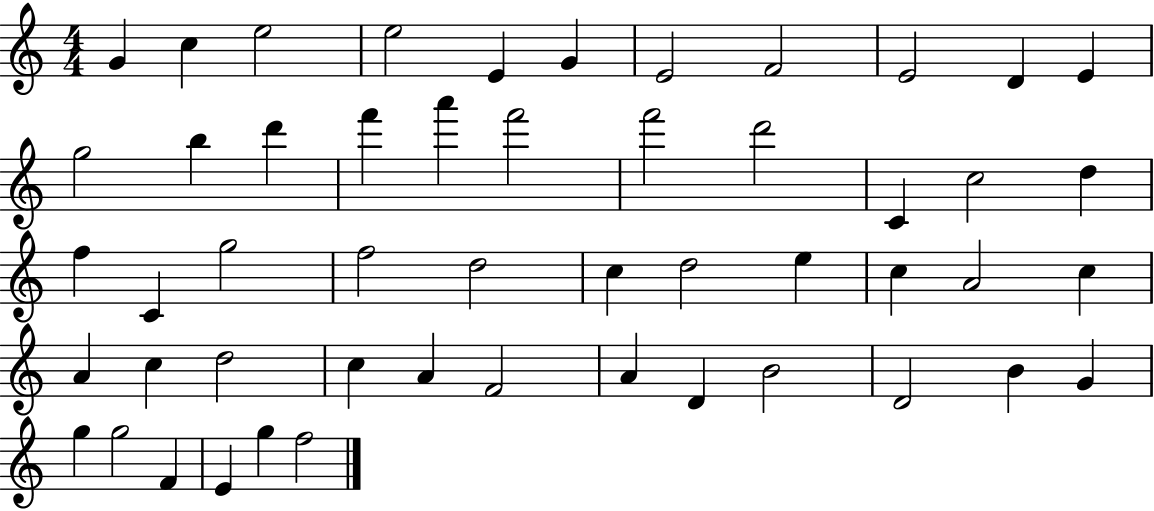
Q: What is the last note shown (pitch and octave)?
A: F5